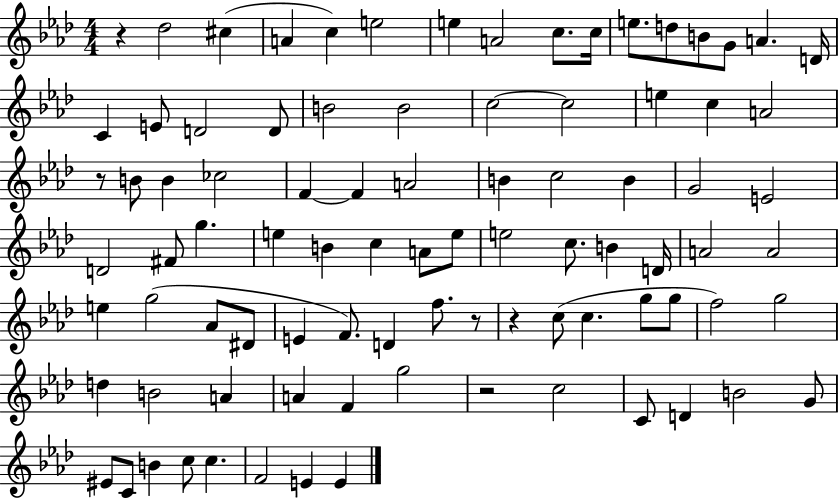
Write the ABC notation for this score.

X:1
T:
M:4/4
L:1/8
K:Ab
z2 d4 (^c2 | =A2 c2) =e4 | =e2 =A4 c3/2 c/2 | =e3/2 =d =B G =A3 =D/2 |
C2 =E =D4 =D | =B4 =B4 | c4- c4 | =e2 c2 =A4 |
z =B =B2 _c4 | F2- F2 =A4 | =B2 c4 =B2 | G4 =E4 |
=D4 ^F g3 | =e2 =B2 c2 =A =e | =e4 c3/2 =B2 =D/2 | =A4 =A4 |
=e2 (g4 A ^D | =E2 F3/2) =D2 f3/2 z | z2 (c c3 g g | f4) g4 |
=d2 =B4 =A2 | =A2 F2 g4 | z4 c4 | C =D2 =B4 G |
^E C =B2 c c3 | F4 =E2 =E2 |]